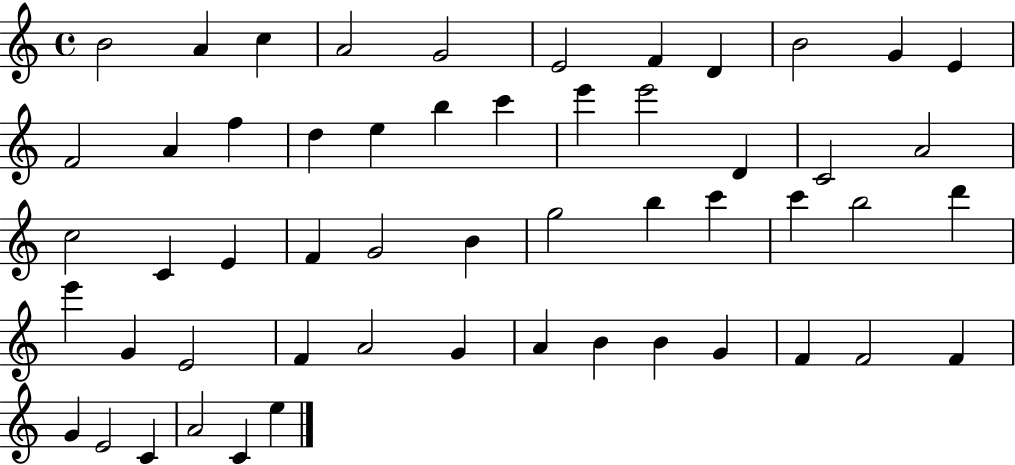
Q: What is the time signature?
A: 4/4